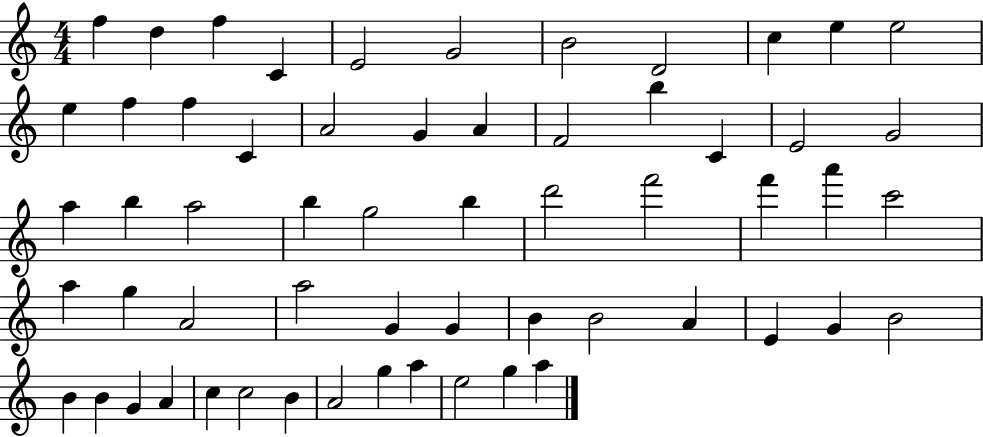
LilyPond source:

{
  \clef treble
  \numericTimeSignature
  \time 4/4
  \key c \major
  f''4 d''4 f''4 c'4 | e'2 g'2 | b'2 d'2 | c''4 e''4 e''2 | \break e''4 f''4 f''4 c'4 | a'2 g'4 a'4 | f'2 b''4 c'4 | e'2 g'2 | \break a''4 b''4 a''2 | b''4 g''2 b''4 | d'''2 f'''2 | f'''4 a'''4 c'''2 | \break a''4 g''4 a'2 | a''2 g'4 g'4 | b'4 b'2 a'4 | e'4 g'4 b'2 | \break b'4 b'4 g'4 a'4 | c''4 c''2 b'4 | a'2 g''4 a''4 | e''2 g''4 a''4 | \break \bar "|."
}